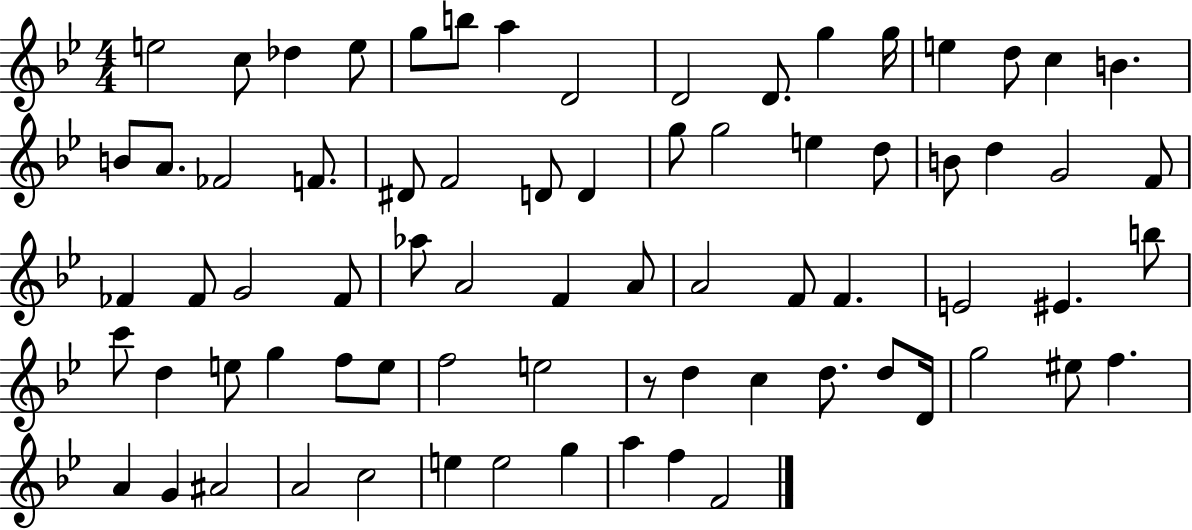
E5/h C5/e Db5/q E5/e G5/e B5/e A5/q D4/h D4/h D4/e. G5/q G5/s E5/q D5/e C5/q B4/q. B4/e A4/e. Fb4/h F4/e. D#4/e F4/h D4/e D4/q G5/e G5/h E5/q D5/e B4/e D5/q G4/h F4/e Fb4/q Fb4/e G4/h Fb4/e Ab5/e A4/h F4/q A4/e A4/h F4/e F4/q. E4/h E#4/q. B5/e C6/e D5/q E5/e G5/q F5/e E5/e F5/h E5/h R/e D5/q C5/q D5/e. D5/e D4/s G5/h E#5/e F5/q. A4/q G4/q A#4/h A4/h C5/h E5/q E5/h G5/q A5/q F5/q F4/h